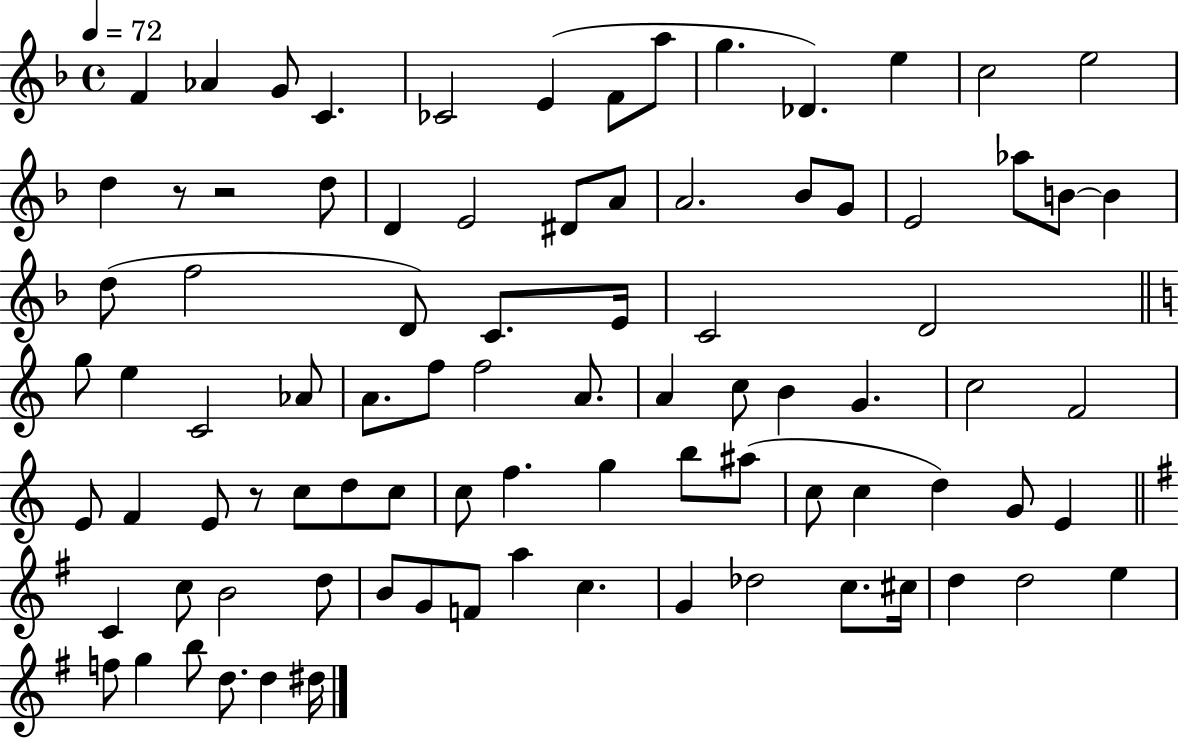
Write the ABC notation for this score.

X:1
T:
M:C
L:1/8
Q:1/4=72
K:F
F2 _A2 G C3 | _C4 (E2 F a | g3 _D3) e2 | c4 e4 |
d2 z z4 d | D2 E4 ^D A | A6 B G | E4 _a =B- =B2 |
(d f4 D) C3/2 E/2 | C4 D4 ||
K:C
g e2 C4 _A | A3/2 f f4 A3/2 | A2 c B2 G3 | c4 F4 |
E F2 E z c d c | c f3 g2 b (^a | c c2 d2) G E2 ||
K:Em
C2 c B4 d | B G =F a2 c3 | G2 _d4 c3/2 ^c/2 | d2 d4 e2 |
=f g2 b d3/2 d2 ^d/2 |]